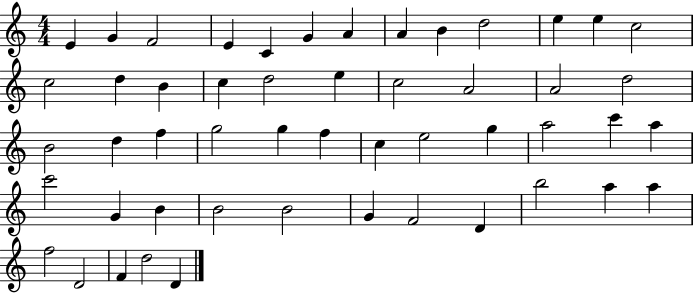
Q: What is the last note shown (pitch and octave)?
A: D4